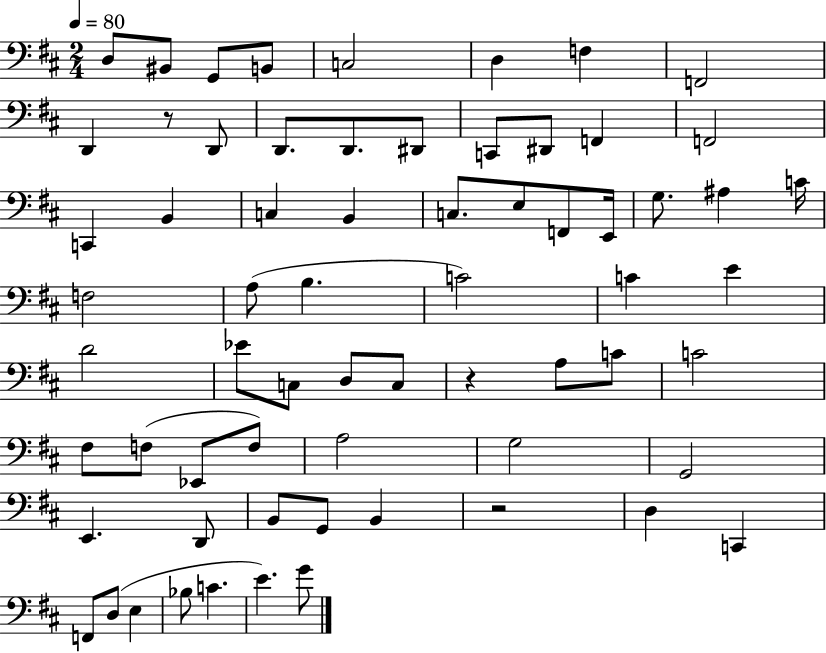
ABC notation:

X:1
T:
M:2/4
L:1/8
Q:1/4=80
K:D clef=bass
D, ^B,, G,, =B,, | =C,4 | D,2 =F,2 | =F,,4 |
D,,2 z D,, | D,,3/2 D,,3/2 ^D,, | =C,, ^D,, =F,,2 | =F,,4 |
=C,,2 B,,2 | =C,2 B,,2 | =C,3/2 E, =F,, E,,/2 | G,3/2 ^A,2 =C/2 |
=F,4 | (A, B,3 | =C4) | =C2 E2 |
D4 | _E =C, D, =C, | z2 A, =C | =C4 |
F, (=F, _E,, =F,) | A,4 | G,4 | G,,4 |
E,,3 D,, | B,, G,, B,,2 | z4 | D,2 =C,,2 |
=F,, (D, E,2 | _B, =C3 | E3) G |]